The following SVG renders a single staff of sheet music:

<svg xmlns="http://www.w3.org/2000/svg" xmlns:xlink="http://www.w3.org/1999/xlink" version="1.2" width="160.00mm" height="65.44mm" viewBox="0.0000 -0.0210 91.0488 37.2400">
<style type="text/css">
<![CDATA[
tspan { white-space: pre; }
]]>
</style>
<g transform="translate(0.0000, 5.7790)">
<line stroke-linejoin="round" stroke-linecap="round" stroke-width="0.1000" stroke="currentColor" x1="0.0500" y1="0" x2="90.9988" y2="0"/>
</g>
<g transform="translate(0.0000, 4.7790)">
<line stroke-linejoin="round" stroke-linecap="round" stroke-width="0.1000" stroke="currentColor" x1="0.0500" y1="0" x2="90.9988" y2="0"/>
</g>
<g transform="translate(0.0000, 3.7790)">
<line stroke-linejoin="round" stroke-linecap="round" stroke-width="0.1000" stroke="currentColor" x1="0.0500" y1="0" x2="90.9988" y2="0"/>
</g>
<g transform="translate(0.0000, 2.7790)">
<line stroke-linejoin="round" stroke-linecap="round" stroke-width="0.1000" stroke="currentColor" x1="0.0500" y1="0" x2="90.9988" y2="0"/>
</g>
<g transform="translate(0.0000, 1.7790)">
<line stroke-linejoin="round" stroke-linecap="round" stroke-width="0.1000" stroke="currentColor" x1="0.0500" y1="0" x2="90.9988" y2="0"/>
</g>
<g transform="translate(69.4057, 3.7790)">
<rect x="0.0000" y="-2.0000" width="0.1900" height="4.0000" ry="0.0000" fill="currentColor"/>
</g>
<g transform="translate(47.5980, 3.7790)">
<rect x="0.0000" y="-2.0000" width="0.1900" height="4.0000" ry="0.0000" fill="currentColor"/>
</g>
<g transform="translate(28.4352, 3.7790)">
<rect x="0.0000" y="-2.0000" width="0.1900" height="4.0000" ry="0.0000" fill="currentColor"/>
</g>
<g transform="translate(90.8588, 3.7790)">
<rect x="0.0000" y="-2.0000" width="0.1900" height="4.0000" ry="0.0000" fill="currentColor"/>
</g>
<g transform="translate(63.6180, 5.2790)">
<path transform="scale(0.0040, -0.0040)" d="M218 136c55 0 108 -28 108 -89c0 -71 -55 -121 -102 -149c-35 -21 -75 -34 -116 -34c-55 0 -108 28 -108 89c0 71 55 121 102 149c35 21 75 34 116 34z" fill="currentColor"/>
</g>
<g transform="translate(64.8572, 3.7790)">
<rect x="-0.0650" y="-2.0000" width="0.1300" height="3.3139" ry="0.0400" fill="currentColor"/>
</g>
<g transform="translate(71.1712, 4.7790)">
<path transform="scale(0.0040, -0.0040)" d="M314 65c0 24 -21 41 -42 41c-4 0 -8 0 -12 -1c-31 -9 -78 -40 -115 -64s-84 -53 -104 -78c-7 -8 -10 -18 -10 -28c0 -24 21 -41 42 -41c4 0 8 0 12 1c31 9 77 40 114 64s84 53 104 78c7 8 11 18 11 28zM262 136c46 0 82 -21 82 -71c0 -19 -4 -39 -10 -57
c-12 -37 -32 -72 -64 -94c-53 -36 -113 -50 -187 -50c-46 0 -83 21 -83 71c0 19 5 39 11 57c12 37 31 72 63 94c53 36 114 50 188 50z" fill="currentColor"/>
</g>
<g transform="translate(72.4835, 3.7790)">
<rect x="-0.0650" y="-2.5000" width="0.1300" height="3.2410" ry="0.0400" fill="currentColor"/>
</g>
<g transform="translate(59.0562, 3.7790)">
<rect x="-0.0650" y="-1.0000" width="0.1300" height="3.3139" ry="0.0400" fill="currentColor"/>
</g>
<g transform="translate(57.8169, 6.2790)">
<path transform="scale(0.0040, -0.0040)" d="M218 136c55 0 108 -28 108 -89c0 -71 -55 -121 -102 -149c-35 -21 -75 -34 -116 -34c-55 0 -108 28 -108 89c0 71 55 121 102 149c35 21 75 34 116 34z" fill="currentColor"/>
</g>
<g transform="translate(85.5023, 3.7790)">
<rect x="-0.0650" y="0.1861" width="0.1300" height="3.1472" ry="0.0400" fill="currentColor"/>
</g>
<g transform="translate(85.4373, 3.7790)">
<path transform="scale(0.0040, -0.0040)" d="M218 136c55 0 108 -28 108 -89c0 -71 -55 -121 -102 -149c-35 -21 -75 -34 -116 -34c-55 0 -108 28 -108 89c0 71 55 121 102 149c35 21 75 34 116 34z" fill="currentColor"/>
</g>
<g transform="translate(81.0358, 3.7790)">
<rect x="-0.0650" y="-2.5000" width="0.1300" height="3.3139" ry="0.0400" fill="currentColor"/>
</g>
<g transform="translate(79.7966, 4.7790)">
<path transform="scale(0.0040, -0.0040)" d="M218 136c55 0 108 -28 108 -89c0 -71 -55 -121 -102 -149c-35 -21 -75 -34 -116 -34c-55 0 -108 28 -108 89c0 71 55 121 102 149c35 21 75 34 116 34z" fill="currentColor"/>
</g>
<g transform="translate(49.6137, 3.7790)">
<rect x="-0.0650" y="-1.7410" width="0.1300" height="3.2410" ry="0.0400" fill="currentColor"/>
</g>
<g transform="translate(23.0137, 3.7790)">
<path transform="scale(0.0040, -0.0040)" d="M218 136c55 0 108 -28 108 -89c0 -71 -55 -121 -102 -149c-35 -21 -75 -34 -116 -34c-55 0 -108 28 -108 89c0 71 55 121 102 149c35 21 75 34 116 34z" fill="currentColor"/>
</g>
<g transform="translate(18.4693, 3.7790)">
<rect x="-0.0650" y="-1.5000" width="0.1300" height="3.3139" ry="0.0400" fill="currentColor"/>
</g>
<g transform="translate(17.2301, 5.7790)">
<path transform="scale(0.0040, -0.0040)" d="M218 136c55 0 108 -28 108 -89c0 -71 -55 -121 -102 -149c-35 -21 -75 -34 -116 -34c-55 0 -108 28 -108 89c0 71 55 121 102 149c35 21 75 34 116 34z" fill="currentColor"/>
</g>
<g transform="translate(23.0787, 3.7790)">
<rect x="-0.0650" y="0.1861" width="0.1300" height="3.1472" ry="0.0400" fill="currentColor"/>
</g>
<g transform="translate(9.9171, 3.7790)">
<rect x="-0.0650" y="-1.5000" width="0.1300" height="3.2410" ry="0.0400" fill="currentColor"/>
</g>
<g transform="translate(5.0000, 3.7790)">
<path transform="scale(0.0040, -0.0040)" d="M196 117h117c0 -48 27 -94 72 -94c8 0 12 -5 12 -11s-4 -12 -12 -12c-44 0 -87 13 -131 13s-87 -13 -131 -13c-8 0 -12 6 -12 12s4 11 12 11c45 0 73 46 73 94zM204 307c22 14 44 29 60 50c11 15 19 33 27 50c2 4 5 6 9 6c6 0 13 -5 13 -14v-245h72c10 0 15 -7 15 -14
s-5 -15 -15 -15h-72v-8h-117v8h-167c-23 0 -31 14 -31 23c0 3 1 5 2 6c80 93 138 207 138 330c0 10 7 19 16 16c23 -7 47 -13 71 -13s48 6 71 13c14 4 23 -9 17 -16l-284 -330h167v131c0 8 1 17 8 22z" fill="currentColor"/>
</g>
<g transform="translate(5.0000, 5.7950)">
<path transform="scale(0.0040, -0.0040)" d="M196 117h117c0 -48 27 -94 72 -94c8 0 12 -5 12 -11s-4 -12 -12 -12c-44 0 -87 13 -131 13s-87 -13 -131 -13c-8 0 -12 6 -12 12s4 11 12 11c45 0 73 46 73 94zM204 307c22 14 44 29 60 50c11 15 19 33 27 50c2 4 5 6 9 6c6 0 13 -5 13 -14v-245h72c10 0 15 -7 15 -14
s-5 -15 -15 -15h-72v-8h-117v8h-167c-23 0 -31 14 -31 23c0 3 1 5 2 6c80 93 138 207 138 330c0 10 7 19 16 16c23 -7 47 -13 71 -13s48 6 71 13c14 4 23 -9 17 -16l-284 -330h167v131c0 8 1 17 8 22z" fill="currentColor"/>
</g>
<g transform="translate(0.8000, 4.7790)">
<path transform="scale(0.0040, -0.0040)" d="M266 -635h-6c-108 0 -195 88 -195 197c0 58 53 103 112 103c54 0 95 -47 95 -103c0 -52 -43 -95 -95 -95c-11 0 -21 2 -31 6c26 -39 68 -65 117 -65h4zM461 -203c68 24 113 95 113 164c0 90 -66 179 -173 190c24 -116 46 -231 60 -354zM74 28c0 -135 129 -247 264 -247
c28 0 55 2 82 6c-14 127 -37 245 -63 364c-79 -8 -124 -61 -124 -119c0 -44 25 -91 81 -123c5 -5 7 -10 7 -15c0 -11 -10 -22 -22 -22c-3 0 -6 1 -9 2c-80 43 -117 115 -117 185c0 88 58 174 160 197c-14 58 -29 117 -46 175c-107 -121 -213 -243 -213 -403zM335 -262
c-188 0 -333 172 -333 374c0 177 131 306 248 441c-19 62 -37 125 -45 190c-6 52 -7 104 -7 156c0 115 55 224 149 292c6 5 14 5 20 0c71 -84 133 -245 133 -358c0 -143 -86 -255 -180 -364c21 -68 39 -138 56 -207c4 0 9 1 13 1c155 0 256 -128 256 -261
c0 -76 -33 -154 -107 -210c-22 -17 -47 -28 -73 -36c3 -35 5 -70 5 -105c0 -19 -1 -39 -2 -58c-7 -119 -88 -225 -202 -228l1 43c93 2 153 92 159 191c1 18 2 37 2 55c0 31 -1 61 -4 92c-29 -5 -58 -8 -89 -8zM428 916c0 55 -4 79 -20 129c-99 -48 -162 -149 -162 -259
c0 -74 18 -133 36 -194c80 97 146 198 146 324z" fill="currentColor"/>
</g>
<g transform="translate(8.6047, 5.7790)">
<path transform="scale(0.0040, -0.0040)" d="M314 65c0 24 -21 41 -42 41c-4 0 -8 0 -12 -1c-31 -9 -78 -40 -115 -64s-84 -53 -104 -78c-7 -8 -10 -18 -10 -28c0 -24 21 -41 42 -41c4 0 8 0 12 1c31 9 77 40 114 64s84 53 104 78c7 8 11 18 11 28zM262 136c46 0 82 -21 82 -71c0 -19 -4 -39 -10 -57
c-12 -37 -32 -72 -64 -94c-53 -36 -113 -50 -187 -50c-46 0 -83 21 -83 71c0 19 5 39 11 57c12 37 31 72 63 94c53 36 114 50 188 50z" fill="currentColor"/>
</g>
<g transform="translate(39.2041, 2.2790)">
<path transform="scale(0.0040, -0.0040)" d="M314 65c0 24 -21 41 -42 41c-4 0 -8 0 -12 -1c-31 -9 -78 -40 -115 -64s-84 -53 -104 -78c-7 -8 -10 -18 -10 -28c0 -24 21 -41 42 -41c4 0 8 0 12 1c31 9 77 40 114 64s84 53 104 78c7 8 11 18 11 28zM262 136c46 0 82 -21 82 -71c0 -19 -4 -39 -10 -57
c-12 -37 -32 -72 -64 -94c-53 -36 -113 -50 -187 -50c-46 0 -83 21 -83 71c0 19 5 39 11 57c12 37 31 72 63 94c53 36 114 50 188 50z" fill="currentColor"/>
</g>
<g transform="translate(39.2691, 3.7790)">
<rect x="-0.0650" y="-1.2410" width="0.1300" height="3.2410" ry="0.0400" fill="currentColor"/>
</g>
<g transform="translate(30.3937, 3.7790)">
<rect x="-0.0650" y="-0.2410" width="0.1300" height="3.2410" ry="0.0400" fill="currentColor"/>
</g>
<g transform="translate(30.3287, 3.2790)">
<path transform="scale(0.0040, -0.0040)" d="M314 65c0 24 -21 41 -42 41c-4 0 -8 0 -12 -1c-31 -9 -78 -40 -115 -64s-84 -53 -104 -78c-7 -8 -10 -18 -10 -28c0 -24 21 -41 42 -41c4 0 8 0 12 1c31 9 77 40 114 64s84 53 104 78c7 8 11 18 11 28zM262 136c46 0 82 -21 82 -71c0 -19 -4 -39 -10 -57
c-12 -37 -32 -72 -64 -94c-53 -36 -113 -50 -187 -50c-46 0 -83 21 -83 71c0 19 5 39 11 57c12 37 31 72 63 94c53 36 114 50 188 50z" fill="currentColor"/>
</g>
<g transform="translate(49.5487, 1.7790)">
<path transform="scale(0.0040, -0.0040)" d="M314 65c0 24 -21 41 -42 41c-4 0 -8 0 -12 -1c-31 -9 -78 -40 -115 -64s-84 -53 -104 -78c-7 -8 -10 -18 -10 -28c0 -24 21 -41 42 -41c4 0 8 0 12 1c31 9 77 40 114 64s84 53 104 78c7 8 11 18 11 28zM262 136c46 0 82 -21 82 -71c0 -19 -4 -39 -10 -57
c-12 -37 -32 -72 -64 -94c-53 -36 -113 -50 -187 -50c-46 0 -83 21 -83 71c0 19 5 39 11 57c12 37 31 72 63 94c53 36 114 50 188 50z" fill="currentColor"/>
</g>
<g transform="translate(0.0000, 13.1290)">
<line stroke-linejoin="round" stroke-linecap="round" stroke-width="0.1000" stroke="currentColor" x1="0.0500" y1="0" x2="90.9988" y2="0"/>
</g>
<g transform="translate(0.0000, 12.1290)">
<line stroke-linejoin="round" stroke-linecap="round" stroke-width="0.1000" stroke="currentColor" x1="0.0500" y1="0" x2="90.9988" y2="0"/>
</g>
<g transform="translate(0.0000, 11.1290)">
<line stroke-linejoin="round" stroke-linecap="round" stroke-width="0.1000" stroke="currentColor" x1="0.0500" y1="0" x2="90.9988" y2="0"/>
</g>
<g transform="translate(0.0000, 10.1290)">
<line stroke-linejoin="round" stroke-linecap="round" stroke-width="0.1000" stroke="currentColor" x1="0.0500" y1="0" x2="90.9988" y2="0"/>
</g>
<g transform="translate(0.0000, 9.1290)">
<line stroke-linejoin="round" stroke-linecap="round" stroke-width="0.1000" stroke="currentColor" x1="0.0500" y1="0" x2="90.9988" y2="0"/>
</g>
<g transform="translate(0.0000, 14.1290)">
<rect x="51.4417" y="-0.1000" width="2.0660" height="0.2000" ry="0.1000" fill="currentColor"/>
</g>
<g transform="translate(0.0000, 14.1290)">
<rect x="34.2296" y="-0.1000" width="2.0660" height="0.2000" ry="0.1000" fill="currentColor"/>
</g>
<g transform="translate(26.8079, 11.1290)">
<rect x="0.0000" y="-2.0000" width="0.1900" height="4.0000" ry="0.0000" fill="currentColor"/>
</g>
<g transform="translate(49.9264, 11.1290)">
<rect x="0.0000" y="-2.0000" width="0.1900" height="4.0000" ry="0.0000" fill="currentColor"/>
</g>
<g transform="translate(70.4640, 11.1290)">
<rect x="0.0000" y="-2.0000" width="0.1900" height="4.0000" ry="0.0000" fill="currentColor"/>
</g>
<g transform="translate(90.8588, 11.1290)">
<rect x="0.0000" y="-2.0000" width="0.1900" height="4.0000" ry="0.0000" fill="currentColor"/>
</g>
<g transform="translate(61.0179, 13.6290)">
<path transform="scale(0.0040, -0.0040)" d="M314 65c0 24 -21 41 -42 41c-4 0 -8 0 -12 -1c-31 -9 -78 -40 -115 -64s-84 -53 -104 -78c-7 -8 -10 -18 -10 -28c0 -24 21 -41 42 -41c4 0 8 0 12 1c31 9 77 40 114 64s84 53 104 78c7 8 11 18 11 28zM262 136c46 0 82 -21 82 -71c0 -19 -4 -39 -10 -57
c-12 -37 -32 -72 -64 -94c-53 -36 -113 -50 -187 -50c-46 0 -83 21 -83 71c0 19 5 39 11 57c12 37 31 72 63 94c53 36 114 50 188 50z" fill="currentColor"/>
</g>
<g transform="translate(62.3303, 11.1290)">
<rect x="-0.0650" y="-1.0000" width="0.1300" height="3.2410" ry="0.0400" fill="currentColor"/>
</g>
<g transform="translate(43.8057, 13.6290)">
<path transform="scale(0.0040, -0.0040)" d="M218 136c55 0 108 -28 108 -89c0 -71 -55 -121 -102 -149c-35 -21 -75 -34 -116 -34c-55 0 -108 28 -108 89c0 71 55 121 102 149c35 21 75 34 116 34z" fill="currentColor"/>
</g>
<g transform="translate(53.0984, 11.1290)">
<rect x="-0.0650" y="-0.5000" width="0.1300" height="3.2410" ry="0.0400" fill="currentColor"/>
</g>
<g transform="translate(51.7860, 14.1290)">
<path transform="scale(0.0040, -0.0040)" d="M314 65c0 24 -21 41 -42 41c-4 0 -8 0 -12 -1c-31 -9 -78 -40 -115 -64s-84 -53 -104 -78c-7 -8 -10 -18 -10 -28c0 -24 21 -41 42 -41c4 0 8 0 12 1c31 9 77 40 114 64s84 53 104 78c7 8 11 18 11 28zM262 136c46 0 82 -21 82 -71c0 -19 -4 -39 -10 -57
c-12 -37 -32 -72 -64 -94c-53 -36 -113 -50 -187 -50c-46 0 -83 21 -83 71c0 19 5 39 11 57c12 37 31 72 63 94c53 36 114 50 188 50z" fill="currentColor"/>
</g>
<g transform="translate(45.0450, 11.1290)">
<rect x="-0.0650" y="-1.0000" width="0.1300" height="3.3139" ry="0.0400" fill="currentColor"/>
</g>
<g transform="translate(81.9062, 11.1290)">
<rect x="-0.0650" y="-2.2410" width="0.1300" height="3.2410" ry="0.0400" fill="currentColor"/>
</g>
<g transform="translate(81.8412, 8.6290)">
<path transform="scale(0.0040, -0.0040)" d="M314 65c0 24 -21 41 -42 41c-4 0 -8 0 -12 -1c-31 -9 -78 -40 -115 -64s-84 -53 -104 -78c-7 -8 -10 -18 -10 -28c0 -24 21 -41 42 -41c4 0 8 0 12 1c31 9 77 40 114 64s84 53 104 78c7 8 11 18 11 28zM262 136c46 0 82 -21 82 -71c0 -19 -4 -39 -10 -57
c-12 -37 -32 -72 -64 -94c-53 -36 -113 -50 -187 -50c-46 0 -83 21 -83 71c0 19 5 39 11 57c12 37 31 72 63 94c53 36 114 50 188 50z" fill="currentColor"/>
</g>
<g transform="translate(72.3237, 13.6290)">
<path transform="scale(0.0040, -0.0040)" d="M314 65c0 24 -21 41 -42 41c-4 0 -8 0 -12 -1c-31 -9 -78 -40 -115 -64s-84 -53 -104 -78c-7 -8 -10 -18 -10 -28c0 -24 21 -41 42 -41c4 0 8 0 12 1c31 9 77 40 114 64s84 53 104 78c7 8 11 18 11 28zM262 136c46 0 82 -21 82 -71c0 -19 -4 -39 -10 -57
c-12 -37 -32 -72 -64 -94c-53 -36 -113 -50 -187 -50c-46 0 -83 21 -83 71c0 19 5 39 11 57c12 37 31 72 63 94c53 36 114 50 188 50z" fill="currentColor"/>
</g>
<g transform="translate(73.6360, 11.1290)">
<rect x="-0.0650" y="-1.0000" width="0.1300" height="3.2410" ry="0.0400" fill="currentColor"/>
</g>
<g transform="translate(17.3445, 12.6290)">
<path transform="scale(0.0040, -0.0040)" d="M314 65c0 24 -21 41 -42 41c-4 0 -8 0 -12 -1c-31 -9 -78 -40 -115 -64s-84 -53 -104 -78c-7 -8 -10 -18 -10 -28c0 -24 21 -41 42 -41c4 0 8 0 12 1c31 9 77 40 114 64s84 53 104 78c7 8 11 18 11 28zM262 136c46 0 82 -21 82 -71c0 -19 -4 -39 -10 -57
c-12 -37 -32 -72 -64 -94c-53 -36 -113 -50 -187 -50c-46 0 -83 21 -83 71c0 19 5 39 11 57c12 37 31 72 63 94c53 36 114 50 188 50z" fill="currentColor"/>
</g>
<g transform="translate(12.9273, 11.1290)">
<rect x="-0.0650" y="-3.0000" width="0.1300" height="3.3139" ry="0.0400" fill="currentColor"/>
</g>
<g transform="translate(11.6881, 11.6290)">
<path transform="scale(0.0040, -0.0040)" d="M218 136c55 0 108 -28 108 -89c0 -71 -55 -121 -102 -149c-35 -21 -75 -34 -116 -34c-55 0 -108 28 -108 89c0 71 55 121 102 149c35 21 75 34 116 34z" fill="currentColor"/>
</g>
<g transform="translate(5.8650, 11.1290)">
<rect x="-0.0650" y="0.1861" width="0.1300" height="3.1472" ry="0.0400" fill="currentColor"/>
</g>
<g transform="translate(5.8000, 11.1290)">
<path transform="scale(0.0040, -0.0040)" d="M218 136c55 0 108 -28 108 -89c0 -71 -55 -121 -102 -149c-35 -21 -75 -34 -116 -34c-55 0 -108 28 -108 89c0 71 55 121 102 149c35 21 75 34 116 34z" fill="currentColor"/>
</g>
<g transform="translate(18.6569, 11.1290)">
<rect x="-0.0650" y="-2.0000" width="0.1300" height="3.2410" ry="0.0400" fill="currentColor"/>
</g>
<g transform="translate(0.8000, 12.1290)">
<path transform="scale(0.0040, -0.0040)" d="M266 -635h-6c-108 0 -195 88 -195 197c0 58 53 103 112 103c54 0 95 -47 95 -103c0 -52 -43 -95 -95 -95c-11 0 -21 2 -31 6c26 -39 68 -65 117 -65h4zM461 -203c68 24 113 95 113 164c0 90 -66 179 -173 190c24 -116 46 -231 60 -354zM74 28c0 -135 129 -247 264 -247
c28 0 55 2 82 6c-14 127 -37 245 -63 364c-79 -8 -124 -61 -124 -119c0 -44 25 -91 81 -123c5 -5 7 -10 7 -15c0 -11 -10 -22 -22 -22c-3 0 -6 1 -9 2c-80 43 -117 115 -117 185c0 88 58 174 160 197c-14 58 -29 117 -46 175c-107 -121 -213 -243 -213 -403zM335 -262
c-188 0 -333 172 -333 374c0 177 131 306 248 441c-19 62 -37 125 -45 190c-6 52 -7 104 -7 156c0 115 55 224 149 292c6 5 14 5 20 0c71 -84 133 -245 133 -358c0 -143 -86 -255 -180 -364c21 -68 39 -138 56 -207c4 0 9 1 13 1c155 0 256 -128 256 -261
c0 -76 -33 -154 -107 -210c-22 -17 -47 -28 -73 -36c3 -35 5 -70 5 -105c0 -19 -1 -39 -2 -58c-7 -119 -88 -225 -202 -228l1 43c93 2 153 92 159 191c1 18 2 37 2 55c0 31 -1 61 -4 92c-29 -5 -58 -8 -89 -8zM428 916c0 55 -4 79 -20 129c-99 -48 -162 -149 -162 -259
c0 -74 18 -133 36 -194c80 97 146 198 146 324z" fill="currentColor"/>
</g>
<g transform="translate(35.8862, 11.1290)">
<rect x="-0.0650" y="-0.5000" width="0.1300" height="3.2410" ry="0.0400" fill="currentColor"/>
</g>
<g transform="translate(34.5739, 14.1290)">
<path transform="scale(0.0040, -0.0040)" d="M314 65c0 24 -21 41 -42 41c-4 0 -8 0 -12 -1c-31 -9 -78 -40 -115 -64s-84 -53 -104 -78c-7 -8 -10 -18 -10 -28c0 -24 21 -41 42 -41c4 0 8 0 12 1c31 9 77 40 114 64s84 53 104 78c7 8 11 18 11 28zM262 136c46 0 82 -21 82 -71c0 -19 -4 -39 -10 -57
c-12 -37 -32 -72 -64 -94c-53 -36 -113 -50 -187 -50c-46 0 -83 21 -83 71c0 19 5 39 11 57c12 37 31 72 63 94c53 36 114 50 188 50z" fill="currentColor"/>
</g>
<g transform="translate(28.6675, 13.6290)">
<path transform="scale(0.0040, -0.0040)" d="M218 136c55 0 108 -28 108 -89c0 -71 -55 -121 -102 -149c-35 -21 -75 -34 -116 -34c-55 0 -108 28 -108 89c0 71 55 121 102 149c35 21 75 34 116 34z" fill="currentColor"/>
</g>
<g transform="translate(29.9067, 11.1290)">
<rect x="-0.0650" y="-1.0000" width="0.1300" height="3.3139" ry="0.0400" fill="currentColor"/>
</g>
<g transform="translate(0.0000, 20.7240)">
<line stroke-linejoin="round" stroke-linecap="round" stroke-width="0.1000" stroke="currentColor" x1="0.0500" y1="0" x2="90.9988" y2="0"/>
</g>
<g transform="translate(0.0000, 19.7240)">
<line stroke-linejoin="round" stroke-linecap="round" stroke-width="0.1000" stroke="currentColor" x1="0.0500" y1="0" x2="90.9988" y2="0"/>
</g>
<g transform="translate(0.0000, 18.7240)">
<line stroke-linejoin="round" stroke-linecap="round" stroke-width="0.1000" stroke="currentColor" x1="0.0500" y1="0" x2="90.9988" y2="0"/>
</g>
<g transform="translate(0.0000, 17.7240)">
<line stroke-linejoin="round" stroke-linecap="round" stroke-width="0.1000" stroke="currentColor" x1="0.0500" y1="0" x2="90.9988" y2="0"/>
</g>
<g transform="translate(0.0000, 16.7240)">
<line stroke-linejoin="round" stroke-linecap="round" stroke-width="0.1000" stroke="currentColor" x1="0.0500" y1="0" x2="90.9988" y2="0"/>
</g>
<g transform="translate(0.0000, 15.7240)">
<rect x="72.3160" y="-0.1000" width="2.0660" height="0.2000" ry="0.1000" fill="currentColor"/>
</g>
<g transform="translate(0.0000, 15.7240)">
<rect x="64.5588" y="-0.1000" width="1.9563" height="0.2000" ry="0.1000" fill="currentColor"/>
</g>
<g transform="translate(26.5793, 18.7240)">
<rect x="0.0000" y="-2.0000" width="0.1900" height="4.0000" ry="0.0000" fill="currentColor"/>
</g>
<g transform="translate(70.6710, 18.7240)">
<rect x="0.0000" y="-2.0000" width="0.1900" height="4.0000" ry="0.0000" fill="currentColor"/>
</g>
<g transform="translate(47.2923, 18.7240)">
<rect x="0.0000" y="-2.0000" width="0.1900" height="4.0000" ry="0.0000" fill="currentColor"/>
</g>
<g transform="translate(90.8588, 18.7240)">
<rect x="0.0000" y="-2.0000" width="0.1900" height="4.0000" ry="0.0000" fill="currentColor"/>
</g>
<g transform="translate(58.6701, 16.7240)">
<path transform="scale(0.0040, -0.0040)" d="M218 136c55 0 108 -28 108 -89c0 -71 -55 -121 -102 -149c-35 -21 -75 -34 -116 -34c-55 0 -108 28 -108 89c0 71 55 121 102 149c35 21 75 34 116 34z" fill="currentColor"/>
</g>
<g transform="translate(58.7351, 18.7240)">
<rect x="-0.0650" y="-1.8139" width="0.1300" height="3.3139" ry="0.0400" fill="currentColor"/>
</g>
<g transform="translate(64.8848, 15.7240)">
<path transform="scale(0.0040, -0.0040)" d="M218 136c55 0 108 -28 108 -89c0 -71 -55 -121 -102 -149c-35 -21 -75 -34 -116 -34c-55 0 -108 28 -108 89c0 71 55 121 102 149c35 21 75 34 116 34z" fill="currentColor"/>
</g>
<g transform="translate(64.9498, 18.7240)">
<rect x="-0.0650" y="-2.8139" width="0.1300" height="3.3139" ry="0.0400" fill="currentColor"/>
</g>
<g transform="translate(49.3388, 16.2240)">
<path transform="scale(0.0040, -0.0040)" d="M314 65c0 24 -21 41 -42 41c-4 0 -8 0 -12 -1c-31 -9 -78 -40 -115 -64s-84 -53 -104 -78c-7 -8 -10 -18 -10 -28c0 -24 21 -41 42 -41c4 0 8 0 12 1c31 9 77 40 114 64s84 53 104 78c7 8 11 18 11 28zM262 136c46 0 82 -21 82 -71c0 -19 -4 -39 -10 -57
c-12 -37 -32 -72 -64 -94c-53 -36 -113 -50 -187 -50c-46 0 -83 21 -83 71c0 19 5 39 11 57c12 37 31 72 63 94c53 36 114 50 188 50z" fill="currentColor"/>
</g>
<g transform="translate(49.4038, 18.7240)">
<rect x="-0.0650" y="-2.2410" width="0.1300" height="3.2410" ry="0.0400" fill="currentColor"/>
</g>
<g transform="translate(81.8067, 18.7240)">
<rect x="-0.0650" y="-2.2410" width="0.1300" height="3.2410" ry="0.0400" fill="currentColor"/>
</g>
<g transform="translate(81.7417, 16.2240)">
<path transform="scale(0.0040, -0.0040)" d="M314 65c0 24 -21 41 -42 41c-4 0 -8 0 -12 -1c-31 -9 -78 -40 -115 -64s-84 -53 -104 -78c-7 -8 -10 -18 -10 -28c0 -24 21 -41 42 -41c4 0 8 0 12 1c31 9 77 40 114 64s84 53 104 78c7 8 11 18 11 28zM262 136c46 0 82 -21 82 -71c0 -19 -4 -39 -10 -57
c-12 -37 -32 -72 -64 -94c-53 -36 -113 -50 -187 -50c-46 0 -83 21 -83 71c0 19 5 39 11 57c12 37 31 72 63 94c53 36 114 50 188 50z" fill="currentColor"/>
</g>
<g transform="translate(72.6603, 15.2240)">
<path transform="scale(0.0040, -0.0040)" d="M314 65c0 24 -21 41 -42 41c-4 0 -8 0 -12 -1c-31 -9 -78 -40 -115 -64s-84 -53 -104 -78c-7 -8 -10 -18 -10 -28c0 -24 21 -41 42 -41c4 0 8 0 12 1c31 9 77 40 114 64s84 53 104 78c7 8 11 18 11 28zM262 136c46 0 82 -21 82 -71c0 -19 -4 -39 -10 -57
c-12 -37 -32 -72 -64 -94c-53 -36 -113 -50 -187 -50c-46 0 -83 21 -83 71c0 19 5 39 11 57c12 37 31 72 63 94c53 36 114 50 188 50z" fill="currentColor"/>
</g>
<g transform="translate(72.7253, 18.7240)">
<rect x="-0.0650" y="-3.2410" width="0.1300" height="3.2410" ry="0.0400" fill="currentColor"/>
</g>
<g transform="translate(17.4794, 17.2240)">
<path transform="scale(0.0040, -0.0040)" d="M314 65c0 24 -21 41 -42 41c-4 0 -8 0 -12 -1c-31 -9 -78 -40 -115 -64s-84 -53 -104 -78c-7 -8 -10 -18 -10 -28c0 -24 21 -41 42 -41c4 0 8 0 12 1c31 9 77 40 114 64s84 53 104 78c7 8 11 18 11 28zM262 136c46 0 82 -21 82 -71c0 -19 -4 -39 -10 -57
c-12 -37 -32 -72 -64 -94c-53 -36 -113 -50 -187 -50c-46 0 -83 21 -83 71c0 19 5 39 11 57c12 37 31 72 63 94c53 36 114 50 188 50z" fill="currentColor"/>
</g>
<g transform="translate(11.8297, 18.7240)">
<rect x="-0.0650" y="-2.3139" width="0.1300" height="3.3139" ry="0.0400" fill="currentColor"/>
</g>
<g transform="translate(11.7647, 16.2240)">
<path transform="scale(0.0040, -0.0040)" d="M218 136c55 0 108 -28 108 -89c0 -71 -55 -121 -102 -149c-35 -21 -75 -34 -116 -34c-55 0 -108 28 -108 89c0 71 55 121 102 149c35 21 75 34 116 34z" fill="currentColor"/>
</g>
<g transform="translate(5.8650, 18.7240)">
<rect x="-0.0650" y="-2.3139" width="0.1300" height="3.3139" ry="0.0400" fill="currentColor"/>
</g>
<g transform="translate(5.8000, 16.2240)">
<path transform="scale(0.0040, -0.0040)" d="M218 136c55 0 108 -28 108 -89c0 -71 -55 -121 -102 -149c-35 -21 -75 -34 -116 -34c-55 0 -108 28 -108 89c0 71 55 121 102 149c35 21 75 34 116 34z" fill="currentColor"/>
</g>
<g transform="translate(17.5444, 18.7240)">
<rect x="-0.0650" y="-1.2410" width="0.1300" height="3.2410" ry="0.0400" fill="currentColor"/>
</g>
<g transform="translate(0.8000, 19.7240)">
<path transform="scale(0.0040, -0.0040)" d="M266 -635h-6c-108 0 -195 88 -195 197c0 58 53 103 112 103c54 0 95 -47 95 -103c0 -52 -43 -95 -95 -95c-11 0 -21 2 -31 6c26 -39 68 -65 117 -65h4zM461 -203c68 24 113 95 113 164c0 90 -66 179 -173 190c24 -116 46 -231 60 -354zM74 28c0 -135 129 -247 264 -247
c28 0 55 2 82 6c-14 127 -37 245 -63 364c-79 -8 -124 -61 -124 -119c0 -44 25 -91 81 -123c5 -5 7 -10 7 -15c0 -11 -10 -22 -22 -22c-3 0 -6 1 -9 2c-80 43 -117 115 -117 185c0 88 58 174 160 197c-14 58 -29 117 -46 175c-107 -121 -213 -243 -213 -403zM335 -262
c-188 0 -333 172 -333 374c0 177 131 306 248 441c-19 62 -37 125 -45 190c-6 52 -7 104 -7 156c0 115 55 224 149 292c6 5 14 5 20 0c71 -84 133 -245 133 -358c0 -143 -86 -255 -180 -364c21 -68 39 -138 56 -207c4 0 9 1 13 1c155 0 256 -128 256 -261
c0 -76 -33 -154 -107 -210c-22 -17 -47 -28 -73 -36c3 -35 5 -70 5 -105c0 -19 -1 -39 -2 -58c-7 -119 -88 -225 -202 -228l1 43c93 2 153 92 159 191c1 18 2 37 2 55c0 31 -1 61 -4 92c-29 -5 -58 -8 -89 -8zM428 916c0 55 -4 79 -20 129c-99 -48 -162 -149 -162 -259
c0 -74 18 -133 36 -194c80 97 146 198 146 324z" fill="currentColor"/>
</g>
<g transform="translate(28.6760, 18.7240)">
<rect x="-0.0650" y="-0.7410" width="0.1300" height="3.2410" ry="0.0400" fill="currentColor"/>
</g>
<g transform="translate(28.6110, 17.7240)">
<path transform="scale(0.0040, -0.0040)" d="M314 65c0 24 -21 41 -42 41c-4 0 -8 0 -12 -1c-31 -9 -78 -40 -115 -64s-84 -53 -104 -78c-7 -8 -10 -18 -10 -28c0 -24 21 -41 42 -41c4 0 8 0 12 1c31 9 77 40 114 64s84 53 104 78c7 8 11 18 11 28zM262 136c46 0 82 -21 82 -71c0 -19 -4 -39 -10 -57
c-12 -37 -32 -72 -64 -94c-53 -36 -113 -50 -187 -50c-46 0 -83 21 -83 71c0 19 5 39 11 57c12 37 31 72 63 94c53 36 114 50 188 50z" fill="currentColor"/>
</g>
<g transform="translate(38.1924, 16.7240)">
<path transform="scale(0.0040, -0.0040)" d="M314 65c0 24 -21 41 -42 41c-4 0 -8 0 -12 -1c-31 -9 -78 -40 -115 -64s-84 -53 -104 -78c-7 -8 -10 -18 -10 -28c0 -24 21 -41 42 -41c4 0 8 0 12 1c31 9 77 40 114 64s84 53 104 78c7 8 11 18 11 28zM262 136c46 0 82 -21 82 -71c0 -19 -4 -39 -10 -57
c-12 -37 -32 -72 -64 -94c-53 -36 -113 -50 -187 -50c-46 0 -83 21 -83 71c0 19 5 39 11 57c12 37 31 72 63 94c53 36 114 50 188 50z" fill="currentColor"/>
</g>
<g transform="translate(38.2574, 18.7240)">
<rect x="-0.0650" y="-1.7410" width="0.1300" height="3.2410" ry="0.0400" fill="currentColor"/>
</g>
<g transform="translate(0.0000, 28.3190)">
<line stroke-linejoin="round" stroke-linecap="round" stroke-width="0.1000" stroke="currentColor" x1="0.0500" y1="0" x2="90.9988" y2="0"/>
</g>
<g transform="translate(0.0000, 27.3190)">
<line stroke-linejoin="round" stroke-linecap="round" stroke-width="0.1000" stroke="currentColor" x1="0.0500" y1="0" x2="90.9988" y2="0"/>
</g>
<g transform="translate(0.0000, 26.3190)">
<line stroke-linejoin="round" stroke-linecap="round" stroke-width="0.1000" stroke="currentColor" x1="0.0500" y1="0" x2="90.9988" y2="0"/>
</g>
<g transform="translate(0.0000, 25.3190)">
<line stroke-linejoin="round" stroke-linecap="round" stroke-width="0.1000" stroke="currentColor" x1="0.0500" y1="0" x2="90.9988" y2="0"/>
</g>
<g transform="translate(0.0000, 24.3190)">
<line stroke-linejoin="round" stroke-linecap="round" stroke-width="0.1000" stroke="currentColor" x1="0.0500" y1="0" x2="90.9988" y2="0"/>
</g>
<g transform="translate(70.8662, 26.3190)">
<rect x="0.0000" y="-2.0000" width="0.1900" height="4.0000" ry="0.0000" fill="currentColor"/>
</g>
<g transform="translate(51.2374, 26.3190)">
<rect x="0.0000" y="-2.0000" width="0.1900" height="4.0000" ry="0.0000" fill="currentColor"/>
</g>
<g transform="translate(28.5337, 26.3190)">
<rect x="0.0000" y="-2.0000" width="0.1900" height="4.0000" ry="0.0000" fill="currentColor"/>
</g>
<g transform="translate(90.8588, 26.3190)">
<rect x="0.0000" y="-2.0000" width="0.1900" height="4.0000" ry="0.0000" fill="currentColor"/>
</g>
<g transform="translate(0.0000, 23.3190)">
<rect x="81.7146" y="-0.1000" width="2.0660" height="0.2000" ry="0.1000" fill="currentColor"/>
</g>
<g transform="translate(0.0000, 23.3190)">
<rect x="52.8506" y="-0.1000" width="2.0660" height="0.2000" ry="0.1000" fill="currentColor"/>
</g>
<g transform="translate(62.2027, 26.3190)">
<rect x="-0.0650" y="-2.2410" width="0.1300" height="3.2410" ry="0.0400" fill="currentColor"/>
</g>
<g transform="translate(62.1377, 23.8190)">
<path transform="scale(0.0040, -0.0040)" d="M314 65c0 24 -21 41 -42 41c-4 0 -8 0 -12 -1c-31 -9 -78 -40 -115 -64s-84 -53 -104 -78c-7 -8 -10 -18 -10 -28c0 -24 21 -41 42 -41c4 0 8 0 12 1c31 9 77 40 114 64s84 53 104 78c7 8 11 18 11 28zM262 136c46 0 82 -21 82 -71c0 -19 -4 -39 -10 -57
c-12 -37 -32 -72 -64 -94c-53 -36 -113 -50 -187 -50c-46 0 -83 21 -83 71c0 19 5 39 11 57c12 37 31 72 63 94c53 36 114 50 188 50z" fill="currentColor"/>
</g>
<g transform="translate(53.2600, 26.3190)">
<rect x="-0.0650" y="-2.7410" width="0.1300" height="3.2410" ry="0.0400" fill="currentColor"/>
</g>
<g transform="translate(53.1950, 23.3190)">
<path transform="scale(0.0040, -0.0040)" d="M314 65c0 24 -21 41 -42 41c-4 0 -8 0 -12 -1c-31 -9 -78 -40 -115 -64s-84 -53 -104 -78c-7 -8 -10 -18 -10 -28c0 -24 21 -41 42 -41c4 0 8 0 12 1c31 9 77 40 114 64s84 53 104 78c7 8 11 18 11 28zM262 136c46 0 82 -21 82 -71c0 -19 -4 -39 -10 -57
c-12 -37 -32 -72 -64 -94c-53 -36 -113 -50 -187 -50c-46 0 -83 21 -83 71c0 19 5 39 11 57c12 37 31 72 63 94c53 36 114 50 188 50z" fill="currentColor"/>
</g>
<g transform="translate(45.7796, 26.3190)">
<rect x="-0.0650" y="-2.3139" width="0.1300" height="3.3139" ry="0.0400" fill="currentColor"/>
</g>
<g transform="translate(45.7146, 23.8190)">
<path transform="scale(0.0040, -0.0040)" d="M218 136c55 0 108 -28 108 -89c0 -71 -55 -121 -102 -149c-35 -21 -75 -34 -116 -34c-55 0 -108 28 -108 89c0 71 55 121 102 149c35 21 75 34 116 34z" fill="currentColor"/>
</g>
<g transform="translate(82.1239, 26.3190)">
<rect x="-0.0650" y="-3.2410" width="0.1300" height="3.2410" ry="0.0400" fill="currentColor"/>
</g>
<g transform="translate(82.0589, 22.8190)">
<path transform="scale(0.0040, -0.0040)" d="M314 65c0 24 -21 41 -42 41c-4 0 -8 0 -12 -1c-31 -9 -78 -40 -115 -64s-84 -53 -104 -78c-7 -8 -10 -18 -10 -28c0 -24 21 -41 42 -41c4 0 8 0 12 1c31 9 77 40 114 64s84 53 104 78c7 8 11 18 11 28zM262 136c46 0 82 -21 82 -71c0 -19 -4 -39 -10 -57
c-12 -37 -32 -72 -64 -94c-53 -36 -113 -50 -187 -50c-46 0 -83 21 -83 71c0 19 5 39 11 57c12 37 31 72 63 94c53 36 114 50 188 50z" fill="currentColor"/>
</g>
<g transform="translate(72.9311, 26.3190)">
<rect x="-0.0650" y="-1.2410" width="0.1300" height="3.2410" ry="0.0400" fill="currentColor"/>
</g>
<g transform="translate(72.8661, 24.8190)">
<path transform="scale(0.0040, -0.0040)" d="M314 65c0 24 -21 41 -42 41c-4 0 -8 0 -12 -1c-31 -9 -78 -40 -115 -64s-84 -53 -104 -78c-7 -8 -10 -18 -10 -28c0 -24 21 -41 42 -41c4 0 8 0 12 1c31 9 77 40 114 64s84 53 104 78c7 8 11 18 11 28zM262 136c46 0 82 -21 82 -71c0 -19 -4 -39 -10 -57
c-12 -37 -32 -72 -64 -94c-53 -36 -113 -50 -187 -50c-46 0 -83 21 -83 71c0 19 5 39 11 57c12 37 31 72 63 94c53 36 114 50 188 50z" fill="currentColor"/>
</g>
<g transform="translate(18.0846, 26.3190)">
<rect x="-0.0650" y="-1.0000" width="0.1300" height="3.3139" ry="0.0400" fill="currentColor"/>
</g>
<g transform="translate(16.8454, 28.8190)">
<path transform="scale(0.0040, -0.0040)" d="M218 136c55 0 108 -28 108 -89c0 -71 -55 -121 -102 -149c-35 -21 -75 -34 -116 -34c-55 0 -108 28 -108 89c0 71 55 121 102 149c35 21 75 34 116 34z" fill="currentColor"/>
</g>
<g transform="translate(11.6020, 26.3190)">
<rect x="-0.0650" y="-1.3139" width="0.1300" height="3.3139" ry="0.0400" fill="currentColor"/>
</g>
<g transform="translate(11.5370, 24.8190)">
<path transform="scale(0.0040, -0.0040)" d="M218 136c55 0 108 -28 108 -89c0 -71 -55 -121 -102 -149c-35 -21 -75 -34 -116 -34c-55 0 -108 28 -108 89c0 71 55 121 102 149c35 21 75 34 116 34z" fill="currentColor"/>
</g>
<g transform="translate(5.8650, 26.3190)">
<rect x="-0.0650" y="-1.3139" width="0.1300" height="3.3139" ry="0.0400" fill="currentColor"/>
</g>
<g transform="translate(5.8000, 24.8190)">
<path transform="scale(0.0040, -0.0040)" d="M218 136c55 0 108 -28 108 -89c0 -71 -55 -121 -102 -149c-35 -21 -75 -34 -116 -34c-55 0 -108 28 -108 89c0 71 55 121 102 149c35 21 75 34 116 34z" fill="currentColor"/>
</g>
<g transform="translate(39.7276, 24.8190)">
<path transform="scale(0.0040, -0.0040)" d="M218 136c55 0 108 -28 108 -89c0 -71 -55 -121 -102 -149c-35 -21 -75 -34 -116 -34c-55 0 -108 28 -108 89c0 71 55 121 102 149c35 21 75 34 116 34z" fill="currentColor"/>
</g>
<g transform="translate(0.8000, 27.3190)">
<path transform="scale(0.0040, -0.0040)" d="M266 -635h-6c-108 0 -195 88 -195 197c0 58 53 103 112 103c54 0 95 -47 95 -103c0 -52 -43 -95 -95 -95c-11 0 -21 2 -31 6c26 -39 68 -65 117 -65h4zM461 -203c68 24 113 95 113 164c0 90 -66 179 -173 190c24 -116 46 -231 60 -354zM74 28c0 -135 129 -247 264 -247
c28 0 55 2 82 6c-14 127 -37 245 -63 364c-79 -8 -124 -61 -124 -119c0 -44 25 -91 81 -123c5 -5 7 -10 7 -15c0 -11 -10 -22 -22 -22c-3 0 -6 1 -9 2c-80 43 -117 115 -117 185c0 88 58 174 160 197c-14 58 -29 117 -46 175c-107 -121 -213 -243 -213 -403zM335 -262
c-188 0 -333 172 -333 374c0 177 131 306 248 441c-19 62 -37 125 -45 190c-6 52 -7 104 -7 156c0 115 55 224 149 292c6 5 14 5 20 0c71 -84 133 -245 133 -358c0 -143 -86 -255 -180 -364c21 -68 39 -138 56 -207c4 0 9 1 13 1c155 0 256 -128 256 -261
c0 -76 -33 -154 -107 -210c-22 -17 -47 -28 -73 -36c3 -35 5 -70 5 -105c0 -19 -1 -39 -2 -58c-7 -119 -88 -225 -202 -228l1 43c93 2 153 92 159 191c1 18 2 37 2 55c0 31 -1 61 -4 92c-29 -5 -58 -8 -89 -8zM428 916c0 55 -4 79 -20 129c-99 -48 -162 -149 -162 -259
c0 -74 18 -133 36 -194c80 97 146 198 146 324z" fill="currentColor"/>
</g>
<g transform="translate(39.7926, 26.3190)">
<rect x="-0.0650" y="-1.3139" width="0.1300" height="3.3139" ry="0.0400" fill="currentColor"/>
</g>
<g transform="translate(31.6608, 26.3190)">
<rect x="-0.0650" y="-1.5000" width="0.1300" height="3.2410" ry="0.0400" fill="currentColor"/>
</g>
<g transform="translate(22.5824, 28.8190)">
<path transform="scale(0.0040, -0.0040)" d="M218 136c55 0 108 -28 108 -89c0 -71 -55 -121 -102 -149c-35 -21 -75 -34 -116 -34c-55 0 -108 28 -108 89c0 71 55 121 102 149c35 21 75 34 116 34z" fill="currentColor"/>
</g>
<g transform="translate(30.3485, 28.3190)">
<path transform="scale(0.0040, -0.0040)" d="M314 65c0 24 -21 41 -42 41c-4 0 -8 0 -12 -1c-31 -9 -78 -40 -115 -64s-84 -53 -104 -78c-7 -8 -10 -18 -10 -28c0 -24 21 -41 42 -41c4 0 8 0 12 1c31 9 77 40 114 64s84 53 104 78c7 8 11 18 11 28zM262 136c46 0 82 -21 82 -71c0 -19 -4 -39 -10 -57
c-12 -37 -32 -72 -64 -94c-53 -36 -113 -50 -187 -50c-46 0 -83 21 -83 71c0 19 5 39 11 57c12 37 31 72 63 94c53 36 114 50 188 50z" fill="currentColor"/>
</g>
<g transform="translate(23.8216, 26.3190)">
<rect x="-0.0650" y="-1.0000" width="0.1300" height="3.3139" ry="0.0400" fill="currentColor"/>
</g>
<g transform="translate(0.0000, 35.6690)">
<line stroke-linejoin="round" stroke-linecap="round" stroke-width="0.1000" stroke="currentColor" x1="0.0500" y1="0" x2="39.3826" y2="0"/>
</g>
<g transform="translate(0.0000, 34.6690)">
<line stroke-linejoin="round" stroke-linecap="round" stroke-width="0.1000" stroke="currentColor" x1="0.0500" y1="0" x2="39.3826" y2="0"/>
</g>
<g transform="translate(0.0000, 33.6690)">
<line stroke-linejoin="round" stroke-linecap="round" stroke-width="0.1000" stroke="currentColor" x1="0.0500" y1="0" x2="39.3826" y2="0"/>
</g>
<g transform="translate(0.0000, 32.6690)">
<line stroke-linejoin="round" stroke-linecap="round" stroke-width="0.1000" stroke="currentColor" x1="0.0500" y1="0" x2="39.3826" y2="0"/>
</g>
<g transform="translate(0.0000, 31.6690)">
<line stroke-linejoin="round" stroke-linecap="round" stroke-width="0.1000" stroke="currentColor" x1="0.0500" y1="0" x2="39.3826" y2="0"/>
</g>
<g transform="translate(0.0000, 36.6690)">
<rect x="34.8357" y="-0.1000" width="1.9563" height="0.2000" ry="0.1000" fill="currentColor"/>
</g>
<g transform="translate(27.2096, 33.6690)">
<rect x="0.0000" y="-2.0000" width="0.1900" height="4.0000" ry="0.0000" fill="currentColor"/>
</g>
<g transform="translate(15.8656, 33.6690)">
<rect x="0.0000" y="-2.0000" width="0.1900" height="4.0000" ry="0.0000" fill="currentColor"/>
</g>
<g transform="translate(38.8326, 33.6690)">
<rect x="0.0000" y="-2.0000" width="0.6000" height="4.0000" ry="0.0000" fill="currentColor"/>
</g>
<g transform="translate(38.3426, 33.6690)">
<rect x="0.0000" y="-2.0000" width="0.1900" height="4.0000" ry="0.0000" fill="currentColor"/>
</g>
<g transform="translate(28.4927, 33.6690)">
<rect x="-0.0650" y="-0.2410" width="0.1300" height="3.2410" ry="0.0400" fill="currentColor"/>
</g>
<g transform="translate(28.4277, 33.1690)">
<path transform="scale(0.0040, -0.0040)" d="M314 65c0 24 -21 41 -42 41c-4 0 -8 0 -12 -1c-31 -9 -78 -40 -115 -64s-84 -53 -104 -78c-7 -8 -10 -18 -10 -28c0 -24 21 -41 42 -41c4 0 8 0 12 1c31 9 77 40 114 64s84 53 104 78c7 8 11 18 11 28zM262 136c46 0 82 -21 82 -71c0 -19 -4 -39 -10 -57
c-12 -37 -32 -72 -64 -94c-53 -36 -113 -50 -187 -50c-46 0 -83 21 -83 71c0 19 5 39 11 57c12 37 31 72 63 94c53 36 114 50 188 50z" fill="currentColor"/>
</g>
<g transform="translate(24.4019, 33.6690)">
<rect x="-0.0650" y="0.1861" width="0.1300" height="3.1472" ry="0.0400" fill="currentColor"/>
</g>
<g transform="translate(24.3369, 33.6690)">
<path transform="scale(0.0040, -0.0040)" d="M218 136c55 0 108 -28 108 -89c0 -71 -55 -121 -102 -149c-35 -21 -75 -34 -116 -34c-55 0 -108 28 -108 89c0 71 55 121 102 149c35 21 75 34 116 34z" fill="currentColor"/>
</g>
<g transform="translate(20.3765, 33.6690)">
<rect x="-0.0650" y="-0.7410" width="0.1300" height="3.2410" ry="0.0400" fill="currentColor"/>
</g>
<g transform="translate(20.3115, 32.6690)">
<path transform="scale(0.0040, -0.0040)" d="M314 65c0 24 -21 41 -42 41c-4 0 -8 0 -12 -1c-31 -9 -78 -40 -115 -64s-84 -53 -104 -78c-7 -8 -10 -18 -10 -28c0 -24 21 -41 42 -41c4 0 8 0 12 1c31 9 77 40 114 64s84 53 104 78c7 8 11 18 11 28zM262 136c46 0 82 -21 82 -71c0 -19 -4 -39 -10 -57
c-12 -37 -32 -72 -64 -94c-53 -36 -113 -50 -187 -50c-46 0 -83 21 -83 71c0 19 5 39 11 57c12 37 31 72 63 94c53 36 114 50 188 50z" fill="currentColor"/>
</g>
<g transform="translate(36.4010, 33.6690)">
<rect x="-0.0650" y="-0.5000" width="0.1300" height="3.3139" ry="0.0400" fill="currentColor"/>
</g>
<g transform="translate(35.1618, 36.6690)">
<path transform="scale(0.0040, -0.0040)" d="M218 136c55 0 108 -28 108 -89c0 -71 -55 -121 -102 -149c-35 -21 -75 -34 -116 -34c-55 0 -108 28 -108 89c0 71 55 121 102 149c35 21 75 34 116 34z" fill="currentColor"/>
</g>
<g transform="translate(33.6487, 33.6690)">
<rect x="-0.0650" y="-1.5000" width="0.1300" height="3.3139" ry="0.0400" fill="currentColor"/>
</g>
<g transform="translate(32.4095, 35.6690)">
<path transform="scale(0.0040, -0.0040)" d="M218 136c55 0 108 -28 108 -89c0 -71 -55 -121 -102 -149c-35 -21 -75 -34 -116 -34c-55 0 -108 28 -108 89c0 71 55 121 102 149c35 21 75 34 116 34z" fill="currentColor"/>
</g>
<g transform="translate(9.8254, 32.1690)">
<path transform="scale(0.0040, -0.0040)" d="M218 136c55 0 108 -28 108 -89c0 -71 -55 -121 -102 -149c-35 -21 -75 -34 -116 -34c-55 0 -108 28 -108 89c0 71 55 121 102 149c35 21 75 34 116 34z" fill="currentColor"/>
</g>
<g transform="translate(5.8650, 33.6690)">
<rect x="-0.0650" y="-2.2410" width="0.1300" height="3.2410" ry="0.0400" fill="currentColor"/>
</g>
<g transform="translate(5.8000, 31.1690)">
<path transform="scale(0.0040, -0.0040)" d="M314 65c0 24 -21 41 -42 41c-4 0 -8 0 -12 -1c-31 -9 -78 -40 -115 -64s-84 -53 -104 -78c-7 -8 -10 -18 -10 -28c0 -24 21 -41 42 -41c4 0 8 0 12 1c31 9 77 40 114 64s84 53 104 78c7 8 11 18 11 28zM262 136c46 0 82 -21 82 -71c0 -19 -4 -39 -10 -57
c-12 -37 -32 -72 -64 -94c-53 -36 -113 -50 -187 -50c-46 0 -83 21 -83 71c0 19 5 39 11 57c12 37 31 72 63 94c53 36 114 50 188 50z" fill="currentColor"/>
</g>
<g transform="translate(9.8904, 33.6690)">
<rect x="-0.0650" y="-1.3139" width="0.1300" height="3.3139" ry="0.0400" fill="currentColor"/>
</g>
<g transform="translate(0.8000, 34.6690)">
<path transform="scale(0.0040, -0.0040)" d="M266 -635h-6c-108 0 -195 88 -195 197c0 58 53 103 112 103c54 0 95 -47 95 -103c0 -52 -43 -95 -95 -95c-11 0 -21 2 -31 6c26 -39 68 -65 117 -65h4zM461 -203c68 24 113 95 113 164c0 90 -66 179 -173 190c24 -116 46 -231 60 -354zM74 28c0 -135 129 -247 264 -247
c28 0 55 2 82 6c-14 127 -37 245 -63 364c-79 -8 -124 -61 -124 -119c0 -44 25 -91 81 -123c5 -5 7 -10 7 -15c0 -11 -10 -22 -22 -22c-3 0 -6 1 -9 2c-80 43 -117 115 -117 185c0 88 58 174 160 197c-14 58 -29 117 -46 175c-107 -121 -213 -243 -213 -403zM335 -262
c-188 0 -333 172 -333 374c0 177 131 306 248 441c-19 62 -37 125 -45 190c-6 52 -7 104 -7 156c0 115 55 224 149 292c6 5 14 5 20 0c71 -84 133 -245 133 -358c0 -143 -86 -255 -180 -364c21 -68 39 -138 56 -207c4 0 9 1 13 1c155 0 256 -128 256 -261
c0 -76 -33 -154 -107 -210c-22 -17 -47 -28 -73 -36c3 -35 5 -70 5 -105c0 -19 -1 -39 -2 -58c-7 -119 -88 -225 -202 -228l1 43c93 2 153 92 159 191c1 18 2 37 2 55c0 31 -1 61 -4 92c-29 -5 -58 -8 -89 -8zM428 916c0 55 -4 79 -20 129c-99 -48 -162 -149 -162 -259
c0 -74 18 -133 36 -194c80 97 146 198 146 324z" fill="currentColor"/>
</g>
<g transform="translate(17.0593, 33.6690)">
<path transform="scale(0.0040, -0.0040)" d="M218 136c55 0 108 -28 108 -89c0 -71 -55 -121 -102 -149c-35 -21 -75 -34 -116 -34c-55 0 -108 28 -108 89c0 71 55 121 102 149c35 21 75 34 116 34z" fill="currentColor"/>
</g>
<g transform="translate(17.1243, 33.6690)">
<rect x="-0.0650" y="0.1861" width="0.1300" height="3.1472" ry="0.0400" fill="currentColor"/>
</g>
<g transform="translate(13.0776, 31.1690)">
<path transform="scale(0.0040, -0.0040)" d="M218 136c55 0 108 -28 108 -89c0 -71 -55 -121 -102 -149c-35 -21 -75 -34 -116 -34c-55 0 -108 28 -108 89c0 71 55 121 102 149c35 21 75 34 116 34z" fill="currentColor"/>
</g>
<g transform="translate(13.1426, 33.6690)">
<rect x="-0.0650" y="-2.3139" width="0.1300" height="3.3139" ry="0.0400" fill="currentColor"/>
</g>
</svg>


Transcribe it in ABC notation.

X:1
T:
M:4/4
L:1/8
K:C
E4 E2 B2 | c4 e4 | f4 D2 F2 | G4 G2 B2 |
B2 A2 F4 | D2 C4 D2 | C4 D4 | D4 g4 |
g2 g2 e4 | d4 f4 | g4 f2 a2 | b4 g4 |
e2 e2 D2 D2 | E4 e2 g2 | a4 g4 | e4 b4 |
g4 e2 g2 | B2 d4 B2 | c4 E2 C2 |]